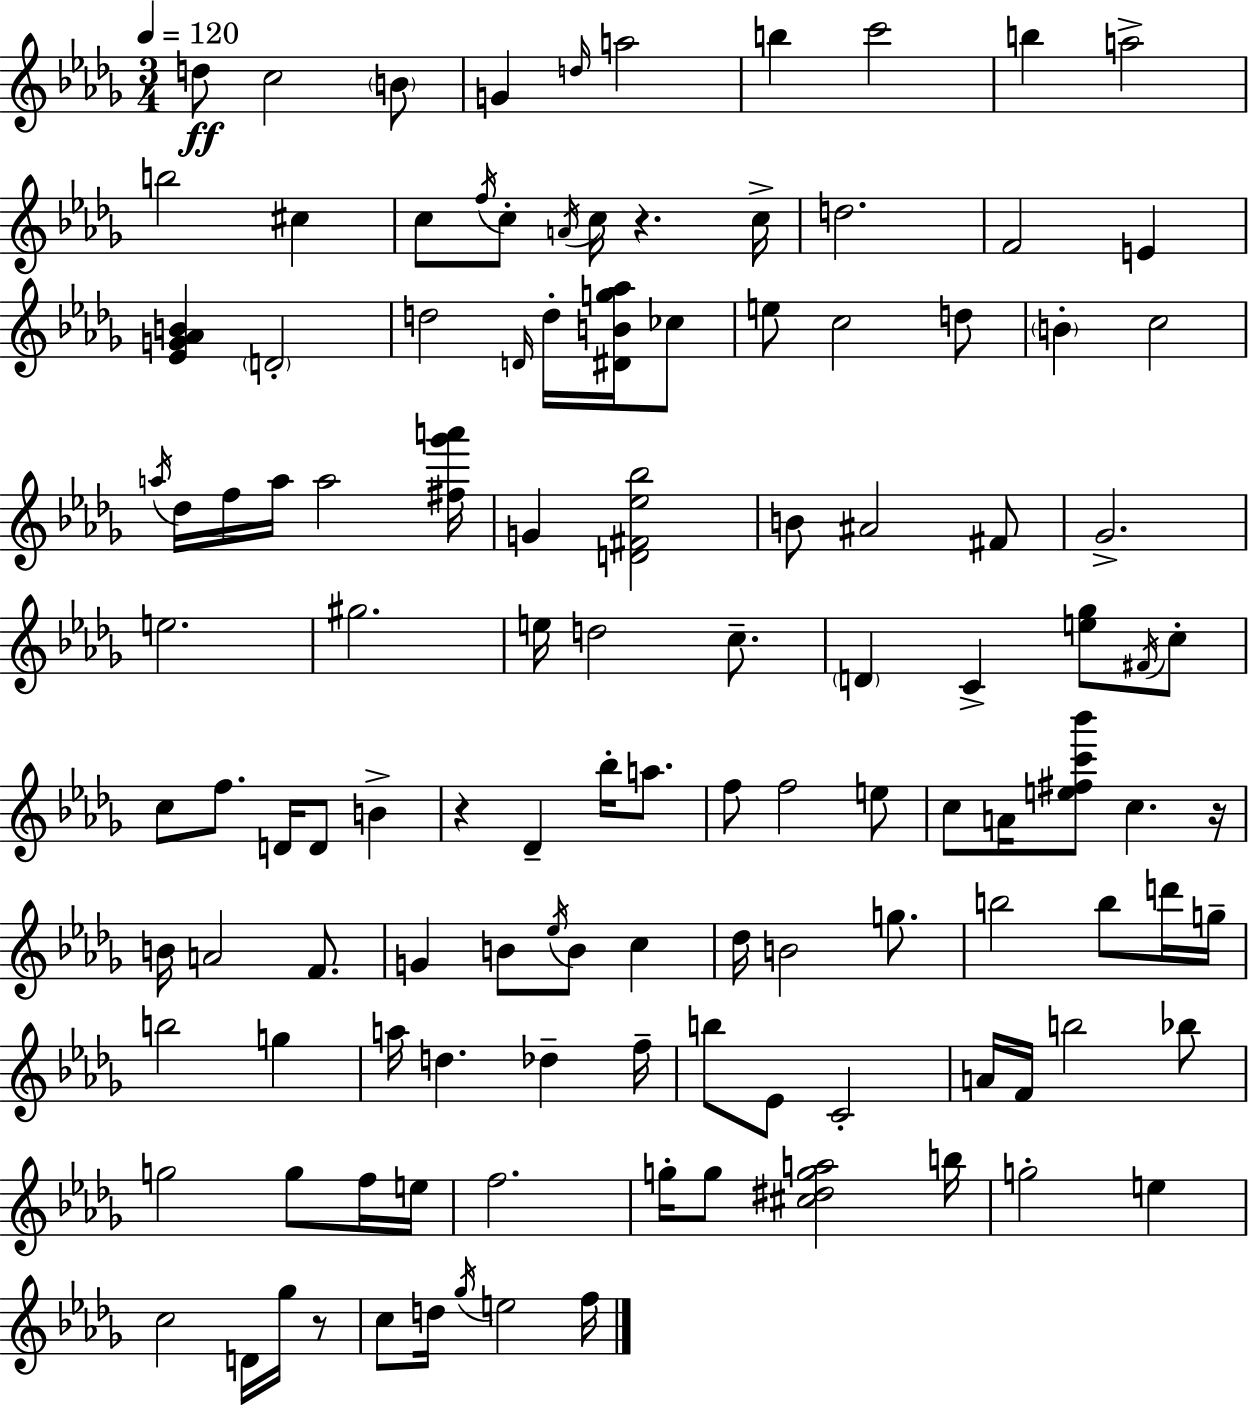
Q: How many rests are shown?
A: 4